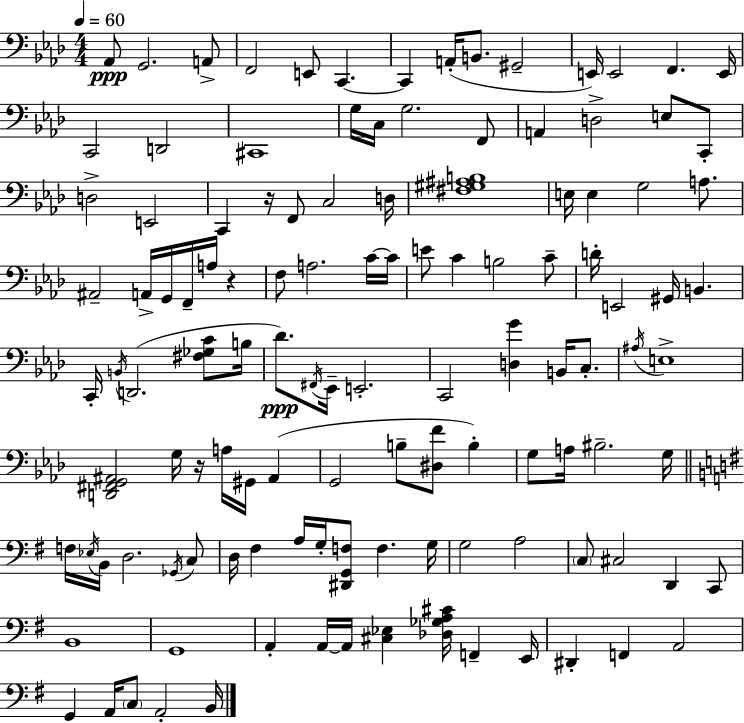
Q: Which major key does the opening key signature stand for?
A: Ab major